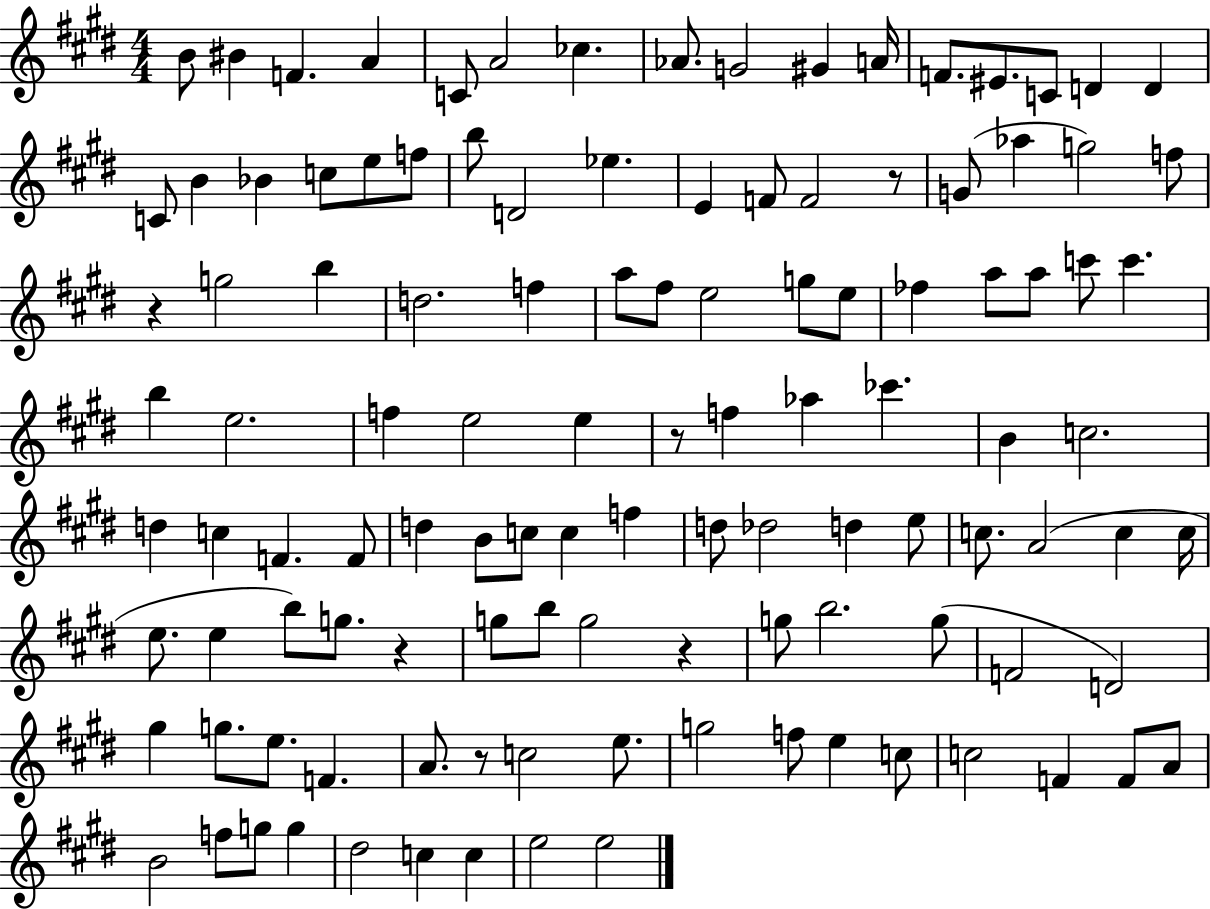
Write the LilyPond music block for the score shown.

{
  \clef treble
  \numericTimeSignature
  \time 4/4
  \key e \major
  b'8 bis'4 f'4. a'4 | c'8 a'2 ces''4. | aes'8. g'2 gis'4 a'16 | f'8. eis'8. c'8 d'4 d'4 | \break c'8 b'4 bes'4 c''8 e''8 f''8 | b''8 d'2 ees''4. | e'4 f'8 f'2 r8 | g'8( aes''4 g''2) f''8 | \break r4 g''2 b''4 | d''2. f''4 | a''8 fis''8 e''2 g''8 e''8 | fes''4 a''8 a''8 c'''8 c'''4. | \break b''4 e''2. | f''4 e''2 e''4 | r8 f''4 aes''4 ces'''4. | b'4 c''2. | \break d''4 c''4 f'4. f'8 | d''4 b'8 c''8 c''4 f''4 | d''8 des''2 d''4 e''8 | c''8. a'2( c''4 c''16 | \break e''8. e''4 b''8) g''8. r4 | g''8 b''8 g''2 r4 | g''8 b''2. g''8( | f'2 d'2) | \break gis''4 g''8. e''8. f'4. | a'8. r8 c''2 e''8. | g''2 f''8 e''4 c''8 | c''2 f'4 f'8 a'8 | \break b'2 f''8 g''8 g''4 | dis''2 c''4 c''4 | e''2 e''2 | \bar "|."
}